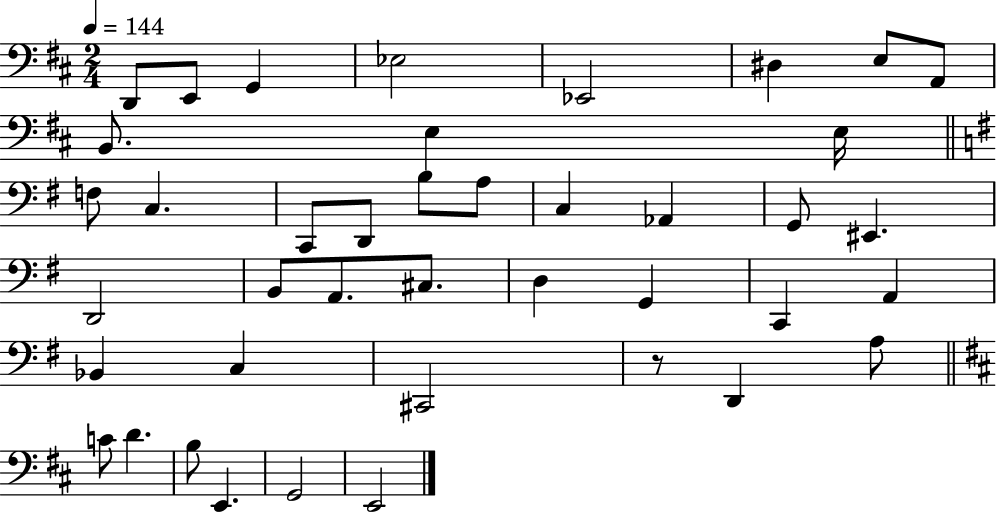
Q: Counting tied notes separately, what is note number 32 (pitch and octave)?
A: C#2